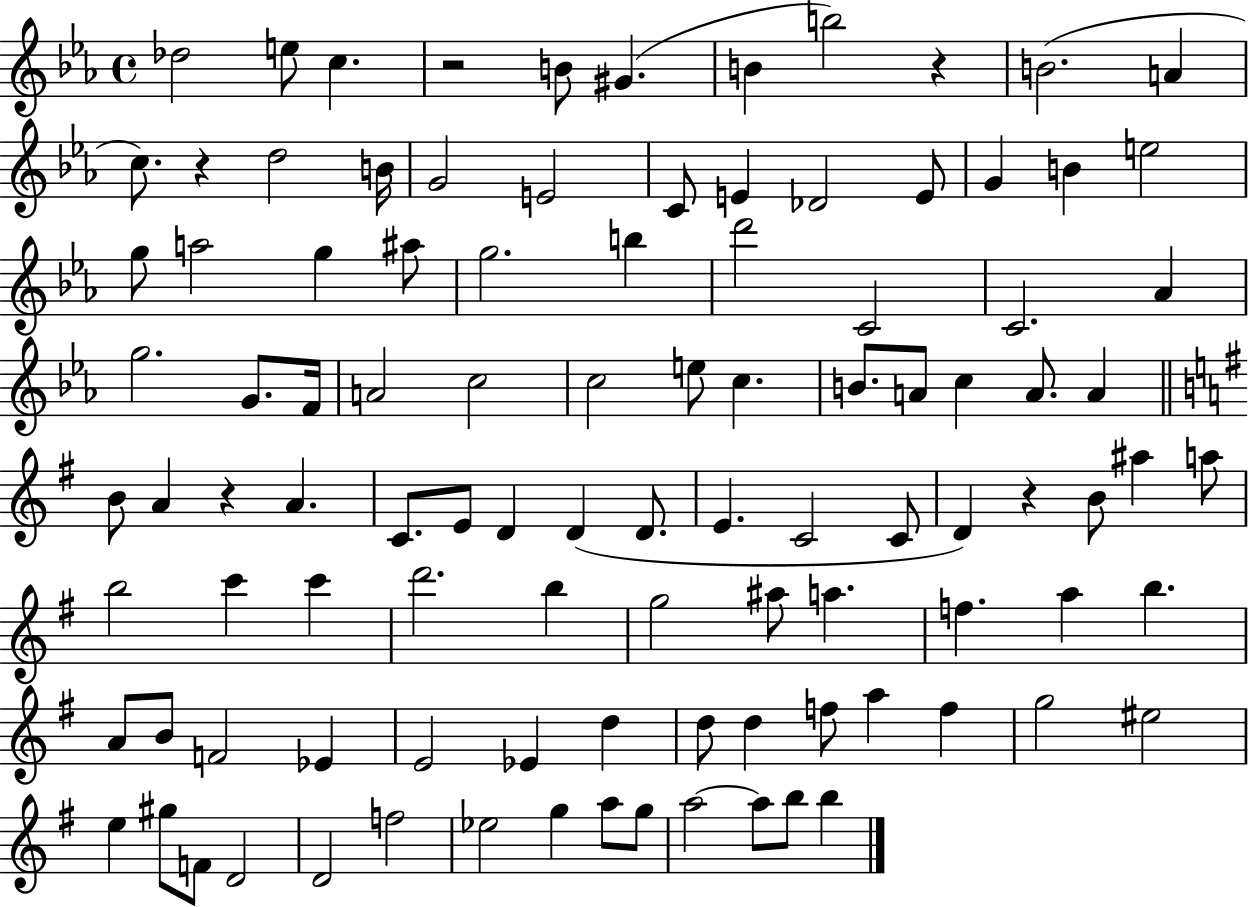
X:1
T:
M:C
L:1/8
K:Eb
_d4 =e c3 | z4 =B (^G3 | =B2 =b4) z2 | (=B6 =A2 |
c3/2) z2 d4 =B/2 | G4 =E4 | C =E2 _D4 =E | G2 =B2 =e4 |
g =a4 g2 ^a | g6 =b2 | d'4 C4 | C6 A2 |
g6 G3/2 F/2 | =A4 c4 | c4 =e c3 | =B3/2 =A c2 =A3/2 =A2 ||
K:Em
B A2 z2 A3 | C3/2 E D2 (D2 D3/2 | E3 C4 C | D2) z2 B ^a2 =a |
b4 c'2 c'2 | d'6 b2 | g4 ^a =a3 | =f3 a2 b3 |
A B =F4 _E2 | E4 _E2 d2 | d d2 =f a2 =f2 | g4 ^e4 |
e2 ^g =F D4 | D4 =f4 | _e4 g2 a g | a4- a b b2 |]